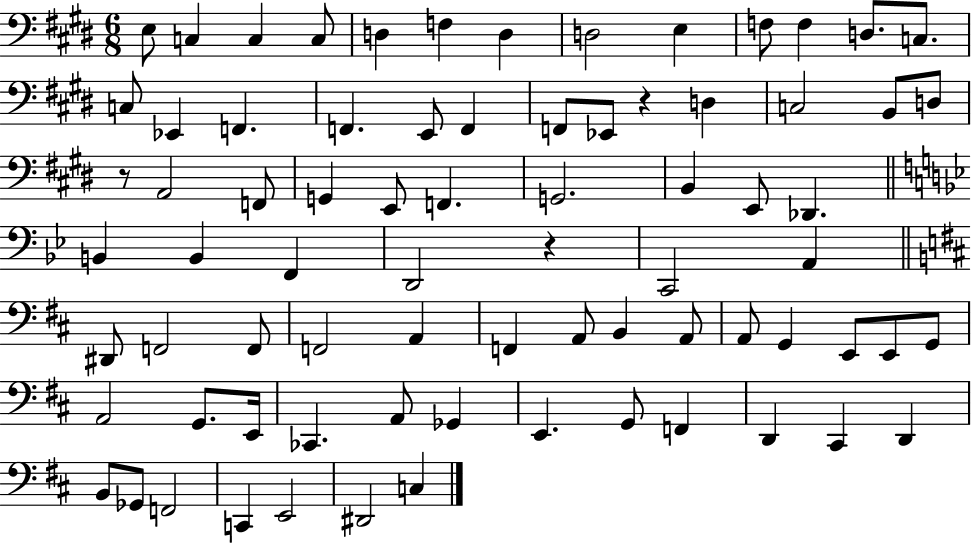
{
  \clef bass
  \numericTimeSignature
  \time 6/8
  \key e \major
  e8 c4 c4 c8 | d4 f4 d4 | d2 e4 | f8 f4 d8. c8. | \break c8 ees,4 f,4. | f,4. e,8 f,4 | f,8 ees,8 r4 d4 | c2 b,8 d8 | \break r8 a,2 f,8 | g,4 e,8 f,4. | g,2. | b,4 e,8 des,4. | \break \bar "||" \break \key g \minor b,4 b,4 f,4 | d,2 r4 | c,2 a,4 | \bar "||" \break \key d \major dis,8 f,2 f,8 | f,2 a,4 | f,4 a,8 b,4 a,8 | a,8 g,4 e,8 e,8 g,8 | \break a,2 g,8. e,16 | ces,4. a,8 ges,4 | e,4. g,8 f,4 | d,4 cis,4 d,4 | \break b,8 ges,8 f,2 | c,4 e,2 | dis,2 c4 | \bar "|."
}